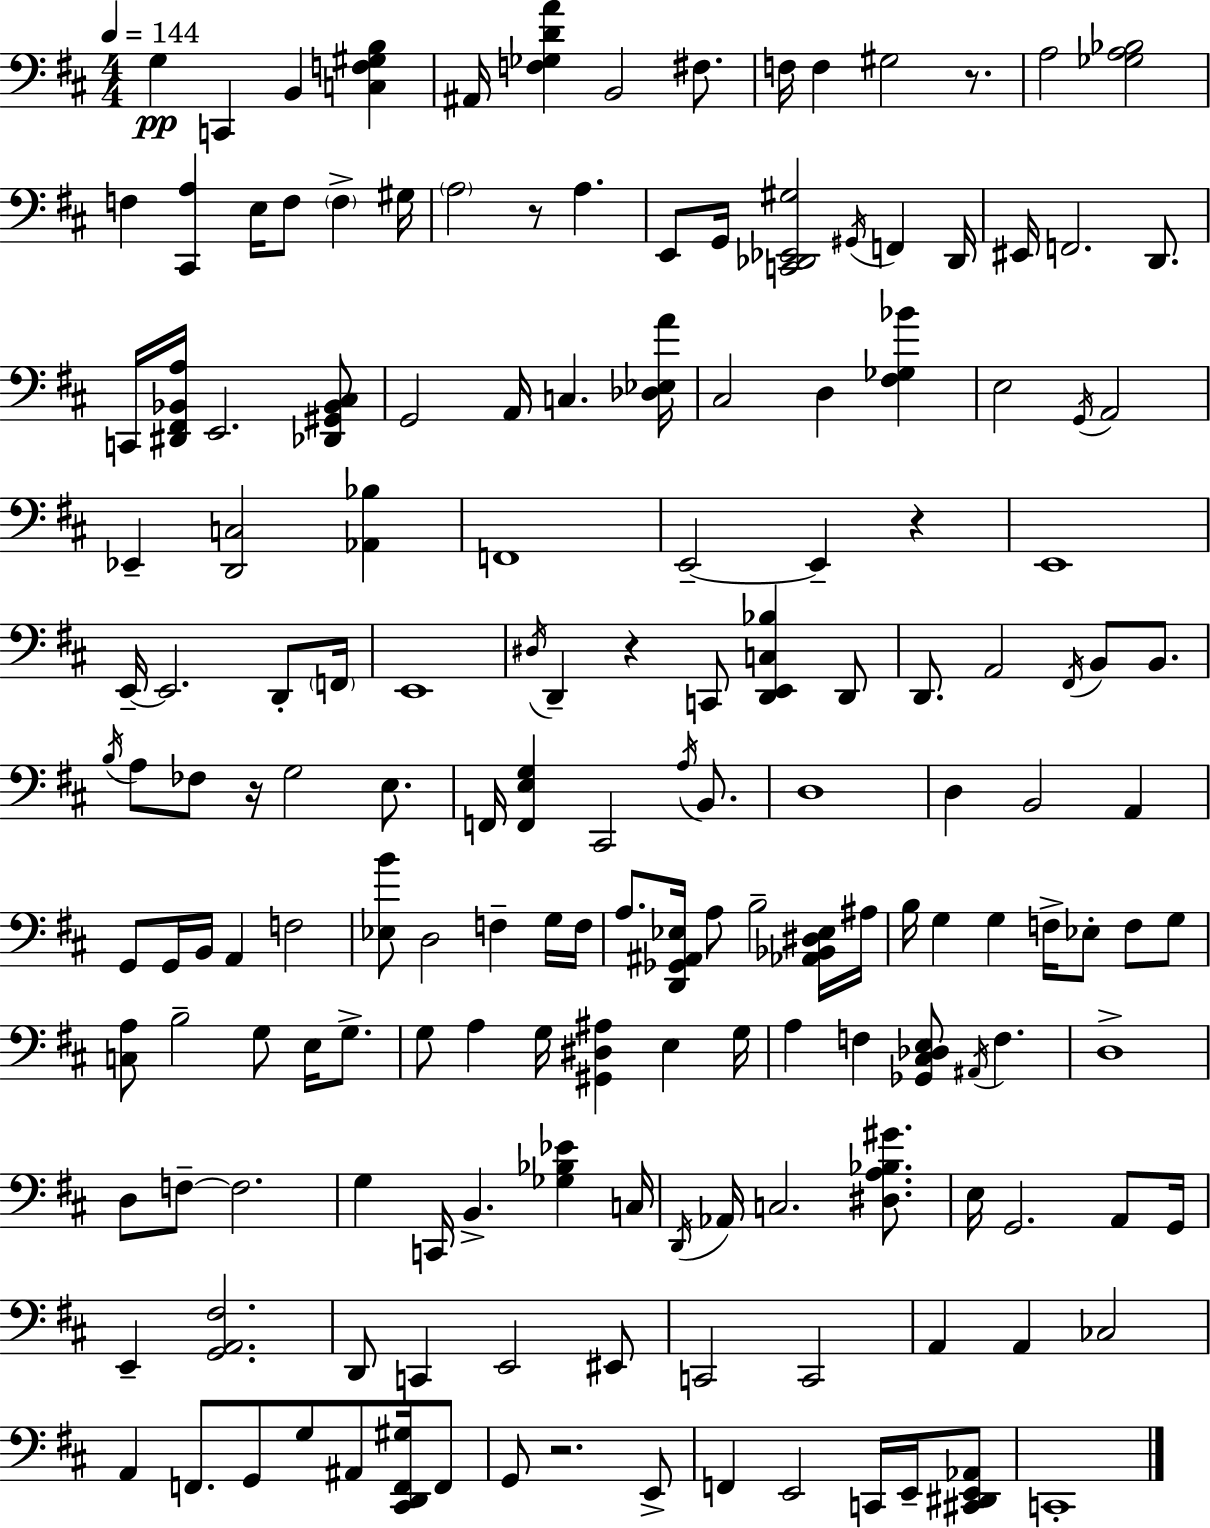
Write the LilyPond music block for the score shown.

{
  \clef bass
  \numericTimeSignature
  \time 4/4
  \key d \major
  \tempo 4 = 144
  g4\pp c,4 b,4 <c f gis b>4 | ais,16 <f ges d' a'>4 b,2 fis8. | f16 f4 gis2 r8. | a2 <ges a bes>2 | \break f4 <cis, a>4 e16 f8 \parenthesize f4-> gis16 | \parenthesize a2 r8 a4. | e,8 g,16 <c, des, ees, gis>2 \acciaccatura { gis,16 } f,4 des,16 | eis,16 f,2. d,8. | \break c,16 <dis, fis, bes, a>16 e,2. <des, gis, bes, cis>8 | g,2 a,16 c4. <des ees a'>16 | cis2 d4 <fis ges bes'>4 | e2 \acciaccatura { g,16 } a,2 | \break ees,4-- <d, c>2 <aes, bes>4 | f,1 | e,2--~ e,4-- r4 | e,1 | \break e,16--~ e,2. d,8-. \parenthesize f,16 | e,1 | \acciaccatura { dis16 } d,4-- r4 c,8 <d, e, c bes>4 d,8 | d,8. a,2 \acciaccatura { fis,16 } b,8 b,8. | \break \acciaccatura { b16 } a8 fes8 r16 g2 e8. | f,16 <f, e g>4 cis,2 \acciaccatura { a16 } b,8. | d1 | d4 b,2 a,4 | \break g,8 g,16 b,16 a,4 f2 | <ees b'>8 d2 f4-- g16 f16 | a8. <d, ges, ais, ees>16 a8 b2-- <aes, bes, dis ees>16 ais16 | b16 g4 g4 f16-> ees8-. f8 g8 | \break <c a>8 b2-- g8 e16 g8.-> | g8 a4 g16 <gis, dis ais>4 e4 g16 | a4 f4 <ges, cis des e>8 \acciaccatura { ais,16 } f4. | d1-> | \break d8 f8--~ f2. | g4 c,16 b,4.-> <ges bes ees'>4 c16 | \acciaccatura { d,16 } aes,16 c2. <dis a bes gis'>8. | e16 g,2. a,8 g,16 | \break e,4-- <g, a, fis>2. | d,8 c,4 e,2 eis,8 | c,2 c,2 | a,4 a,4 ces2 | \break a,4 f,8. g,8 g8 ais,8 <cis, d, f, gis>16 f,8 | g,8 r2. e,8-> | f,4 e,2 c,16 e,16-- <cis, dis, e, aes,>8 | c,1-. | \break \bar "|."
}